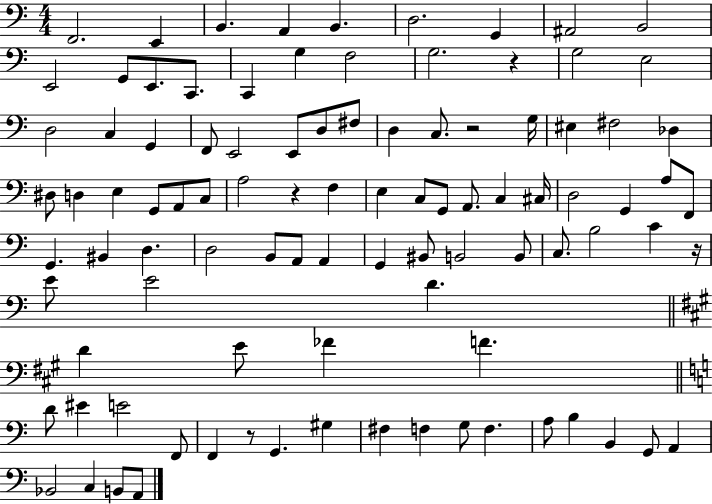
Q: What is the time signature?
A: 4/4